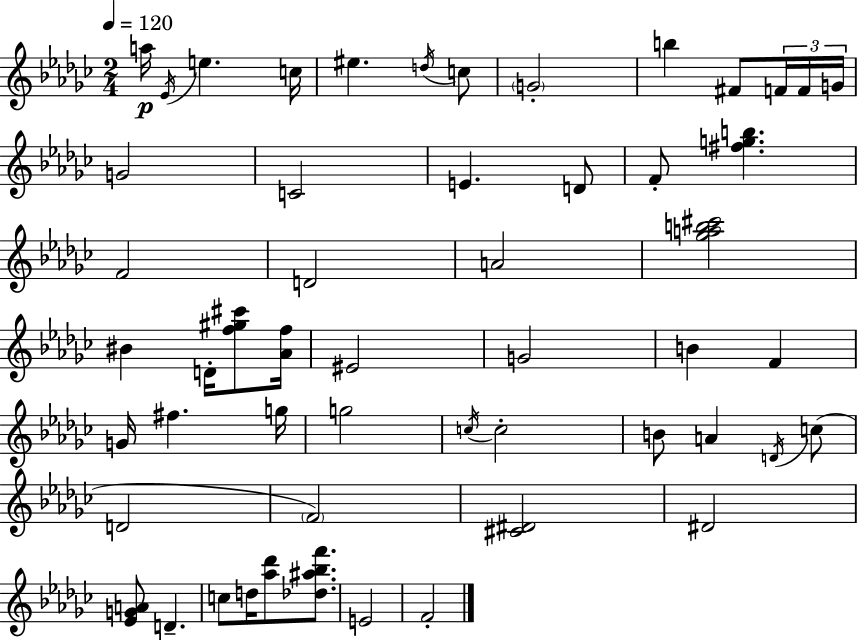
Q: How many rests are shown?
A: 0